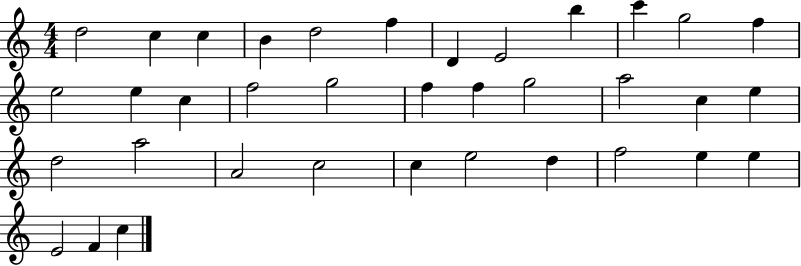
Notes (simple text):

D5/h C5/q C5/q B4/q D5/h F5/q D4/q E4/h B5/q C6/q G5/h F5/q E5/h E5/q C5/q F5/h G5/h F5/q F5/q G5/h A5/h C5/q E5/q D5/h A5/h A4/h C5/h C5/q E5/h D5/q F5/h E5/q E5/q E4/h F4/q C5/q